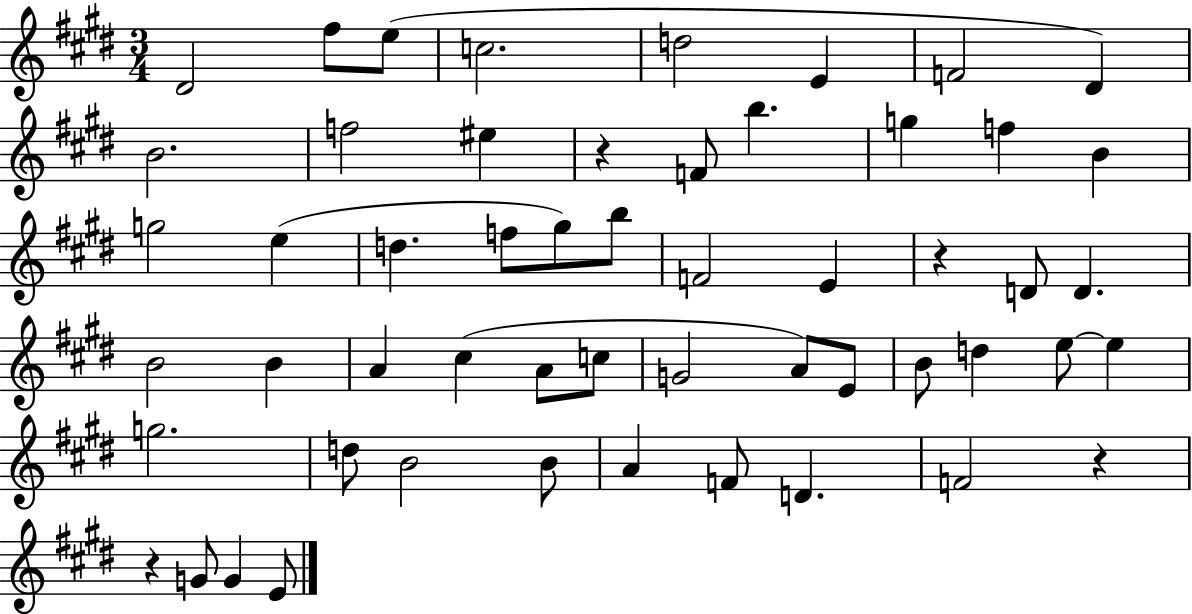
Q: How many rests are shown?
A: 4